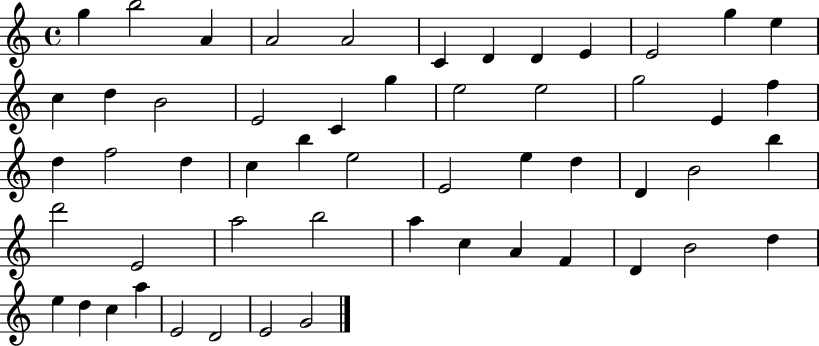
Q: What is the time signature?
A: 4/4